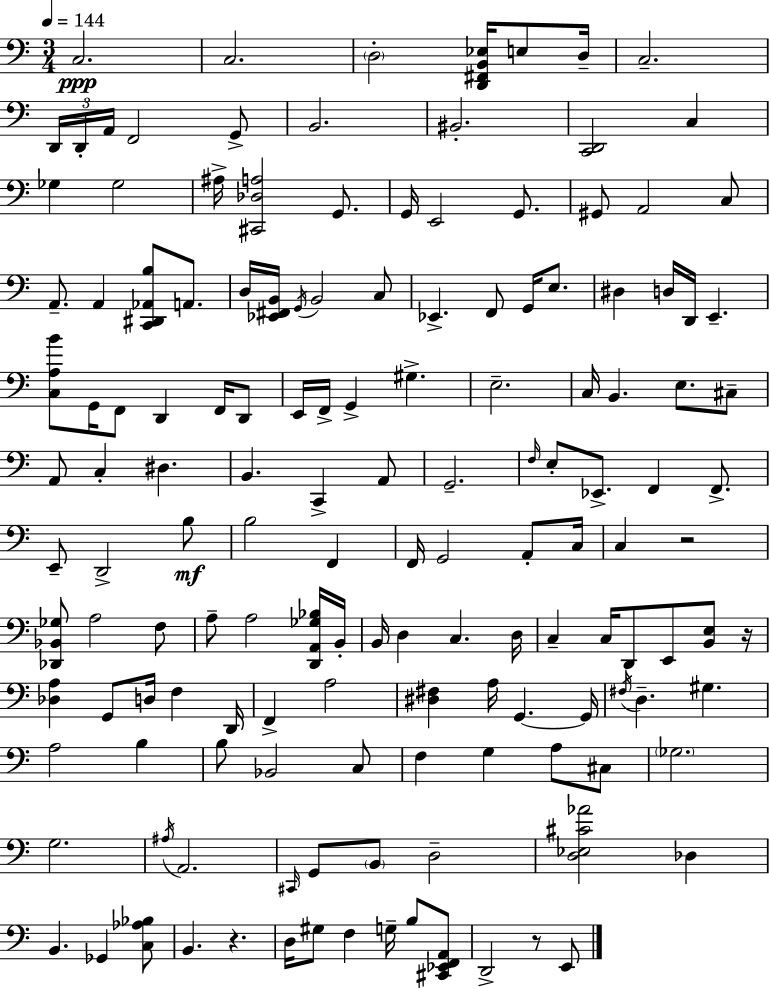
{
  \clef bass
  \numericTimeSignature
  \time 3/4
  \key c \major
  \tempo 4 = 144
  c2.\ppp | c2. | \parenthesize d2-. <d, fis, b, ees>16 e8 d16-- | c2.-- | \break \tuplet 3/2 { d,16 d,16-. a,16 } f,2 g,8-> | b,2. | bis,2.-. | <c, d,>2 c4 | \break ges4 ges2 | ais16-> <cis, des a>2 g,8. | g,16 e,2 g,8. | gis,8 a,2 c8 | \break a,8.-- a,4 <c, dis, aes, b>8 a,8. | d16 <ees, fis, b,>16 \acciaccatura { g,16 } b,2 c8 | ees,4.-> f,8 g,16 e8. | dis4 d16 d,16 e,4.-- | \break <c a b'>8 g,16 f,8 d,4 f,16 d,8 | e,16 f,16-> g,4-> gis4.-> | e2.-- | c16 b,4. e8. cis8-- | \break a,8 c4-. dis4. | b,4. c,4-> a,8 | g,2.-- | \grace { f16 } e8-. ees,8.-> f,4 f,8.-> | \break e,8-- d,2-> b8\mf | b2 f,4 | f,16 g,2 a,8-. c16 | c4 r2 | \break <des, bes, ges>8 a2 f8 | a8-- a2 <d, a, ges bes>16 b,16-. | b,16 d4 c4. d16 | c4-- c16 d,8 e,8 <b, e>8 r16 | \break <des a>4 g,8 d16 f4 d,16 | f,4-> a2 | <dis fis>4 a16 g,4.~ g,16 | \acciaccatura { fis16 } d4.-- gis4. | \break a2 b4 | b8 bes,2 c8 | f4 g4 a8 cis8 | \parenthesize ges2. | \break g2. | \acciaccatura { ais16 } a,2. | \grace { cis,16 } g,8 \parenthesize b,8 d2-- | <d ees cis' aes'>2 des4 | \break b,4. ges,4 <c aes bes>8 | b,4. r4. | d16 gis8 f4 g16-- b8 <cis, ees, f, a,>8 | d,2-> r8 e,8 | \break \bar "|."
}